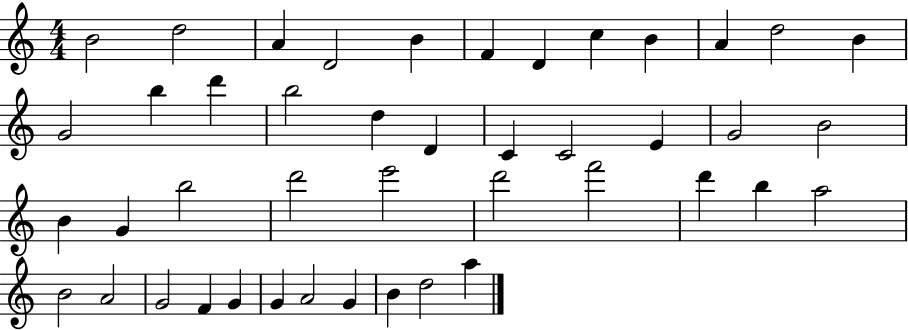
B4/h D5/h A4/q D4/h B4/q F4/q D4/q C5/q B4/q A4/q D5/h B4/q G4/h B5/q D6/q B5/h D5/q D4/q C4/q C4/h E4/q G4/h B4/h B4/q G4/q B5/h D6/h E6/h D6/h F6/h D6/q B5/q A5/h B4/h A4/h G4/h F4/q G4/q G4/q A4/h G4/q B4/q D5/h A5/q